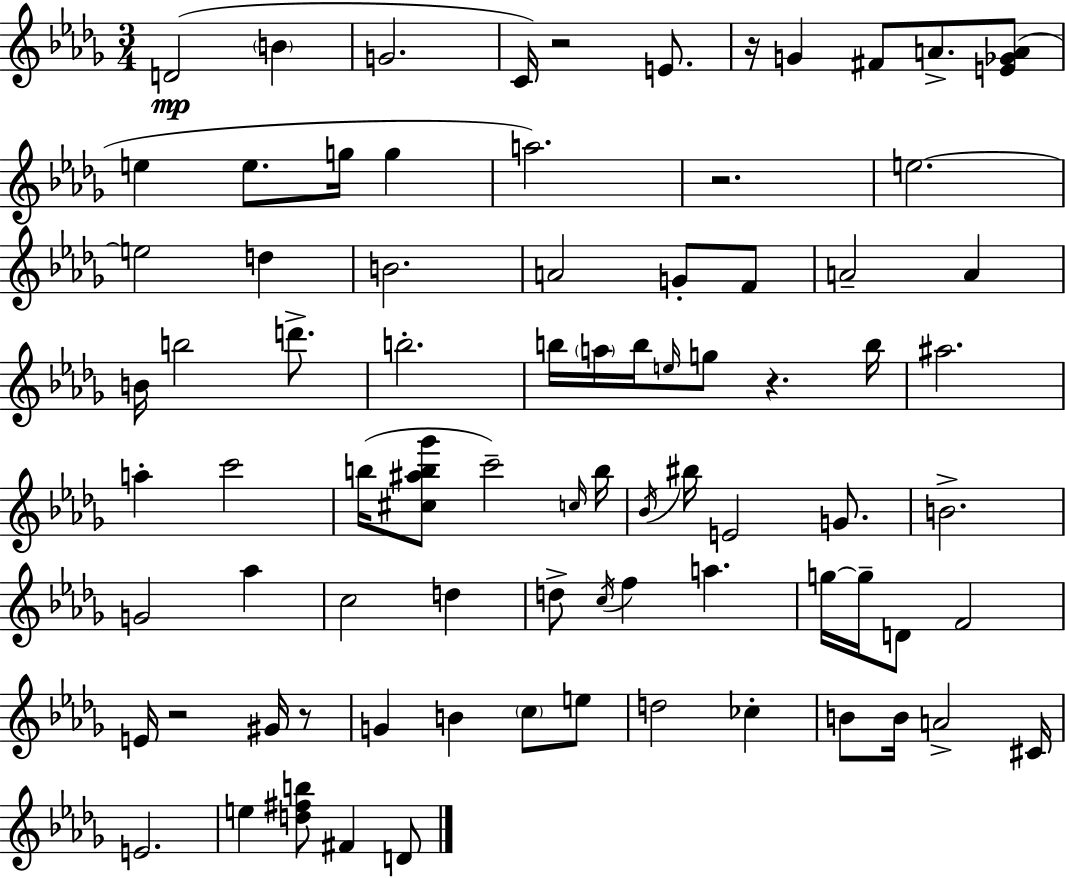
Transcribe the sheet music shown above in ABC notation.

X:1
T:
M:3/4
L:1/8
K:Bbm
(!mp!=D4 =B2 | =G6 | C/2) z4 =E3/2 | z/2 =G2 ^F !accent!=A3/2 ([=E_G=A] |
=e2 =e3/2 =g/2 =g2 | =a6) | z6 | =e6- |
=e4 =d2 | =B6 | =A4 .=G F | !tenuto!=A4 =A2 |
=B/2 =b4 !accent!=d'3/2 | .=b6 | =b/2 =a/2 =b/2 {=e/2} =g z3 =b/2 | ^a6 |
.=a2 c'4 | (=b/2 [^c^a=bg'] !tenuto!=c'4) {=c/2} =b/2 | {/B/2} ^b/2 =E4 =G3/2 | !accent!=B6 |
=G4 a2 | c4 =d2 | !accent!=d {/c/2} f2 =a3 | =g/2- !tenuto!=g/2 =D F4 |
=E/2 z4 ^G/2 z | =G2 =B2 c =e | =d4 ._c2 | =B =B/2 !accent!=A4 ^C/2 |
=E6 | =e2 [=d^f=b] ^F2 =D |]